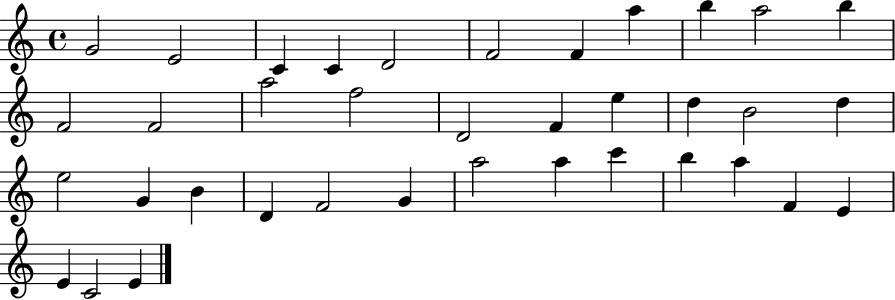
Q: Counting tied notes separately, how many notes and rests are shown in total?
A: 37